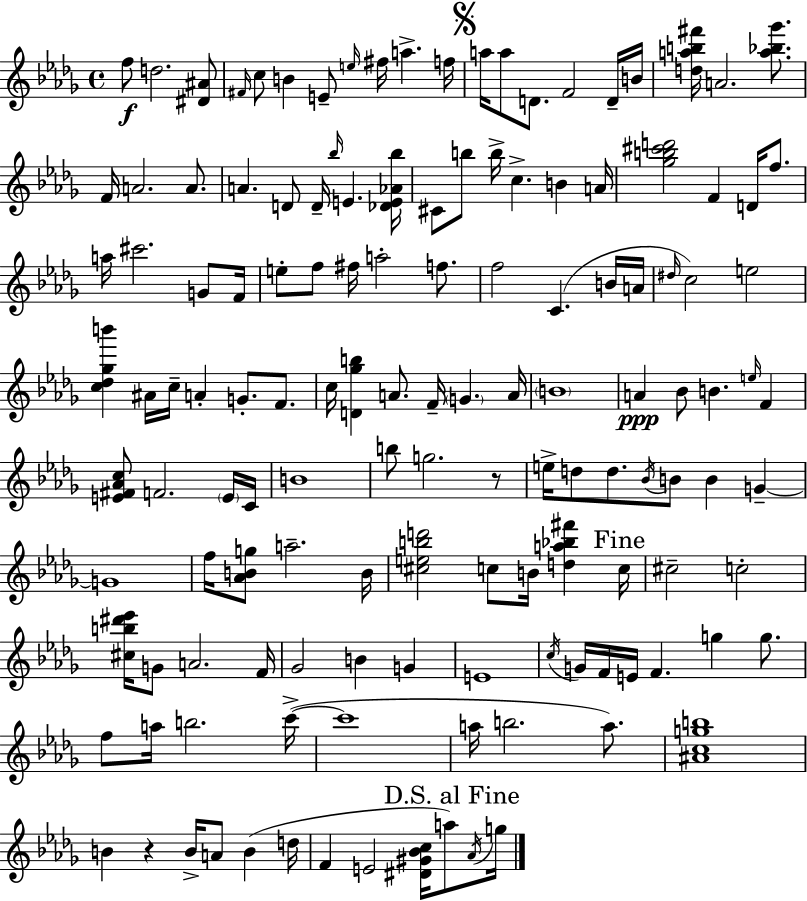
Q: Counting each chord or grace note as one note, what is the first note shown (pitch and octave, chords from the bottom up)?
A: F5